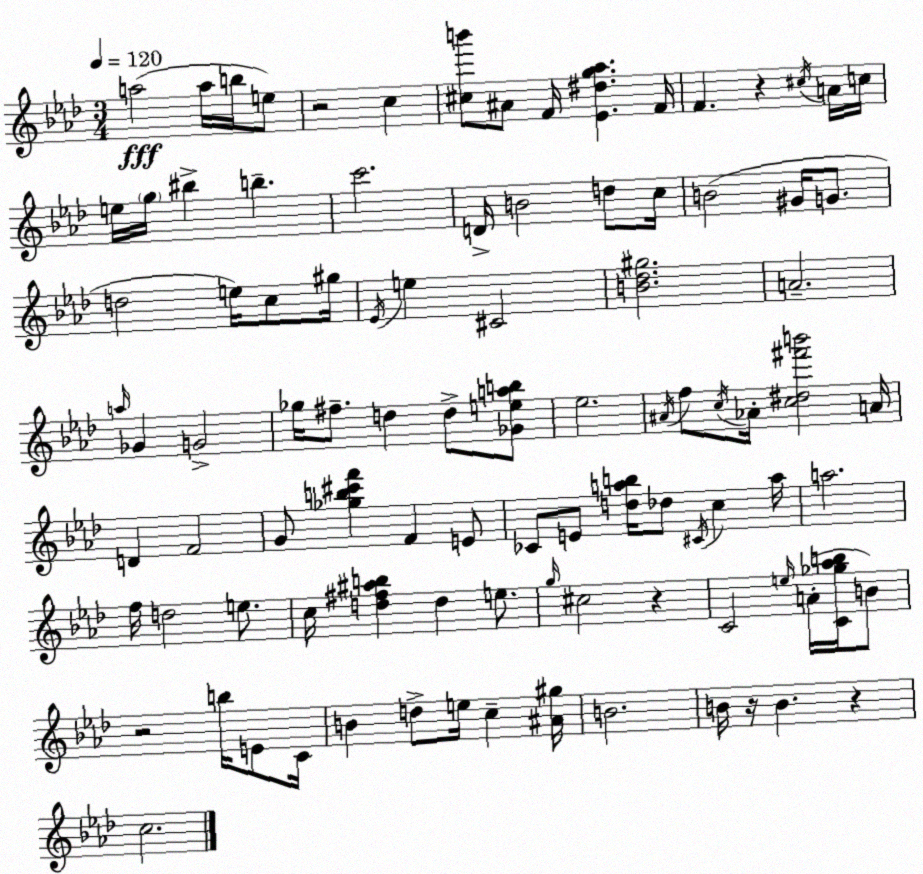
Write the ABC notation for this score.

X:1
T:
M:3/4
L:1/8
Q:1/4=120
K:Ab
(!fff!=a4 =a/2 =b/2 =e) | z4 c2 | [^c=b'] ^A F/2 [E^dg_a]3 F/2 | F3 z2 {/^c/2} =A/2 =c/2 |
=e/2 g/2 !accent!^b2 !tenuto!=b3 | c'6 | !accent!=D/2 =B4 =d c/2 | (=B4 ^G/2 =G3/2 |
=d4 =e/2) c ^g/2 | {/E/2} =e2 ^C4 | [=Bd^g]6 | !tenuto!=A6 |
{=a/2} _G2 !accent!=G4 | _g/2 !tenuto!^f3/2 =d2 !accent!=d [_G=e=a=b] | e6 | {/^A/2} f {/c/2} ._A/2 [c^d^f'=b']4 =A/2 |
=D2 F4 | G [_g=b^c'f']2 F2 =E | _C =E [=d=a=b]/2 _d {/^C/2} =c2 =a/2 | =a6 |
f/2 =d4 =e3/2 | c/2 [=d^f^a=b]2 =d2 =e3/2 | {g/2} ^c4 z2 | C4 {=e/2} (.=A/2 [C_g_a=b]/2 =B) |
z4 =b/2 =E C/2 | =B2 !accent!=d =e/2 !tenuto!c2 [^A^g]/2 | =B6 | =B/2 z/2 =B3 z2 |
c6 |]